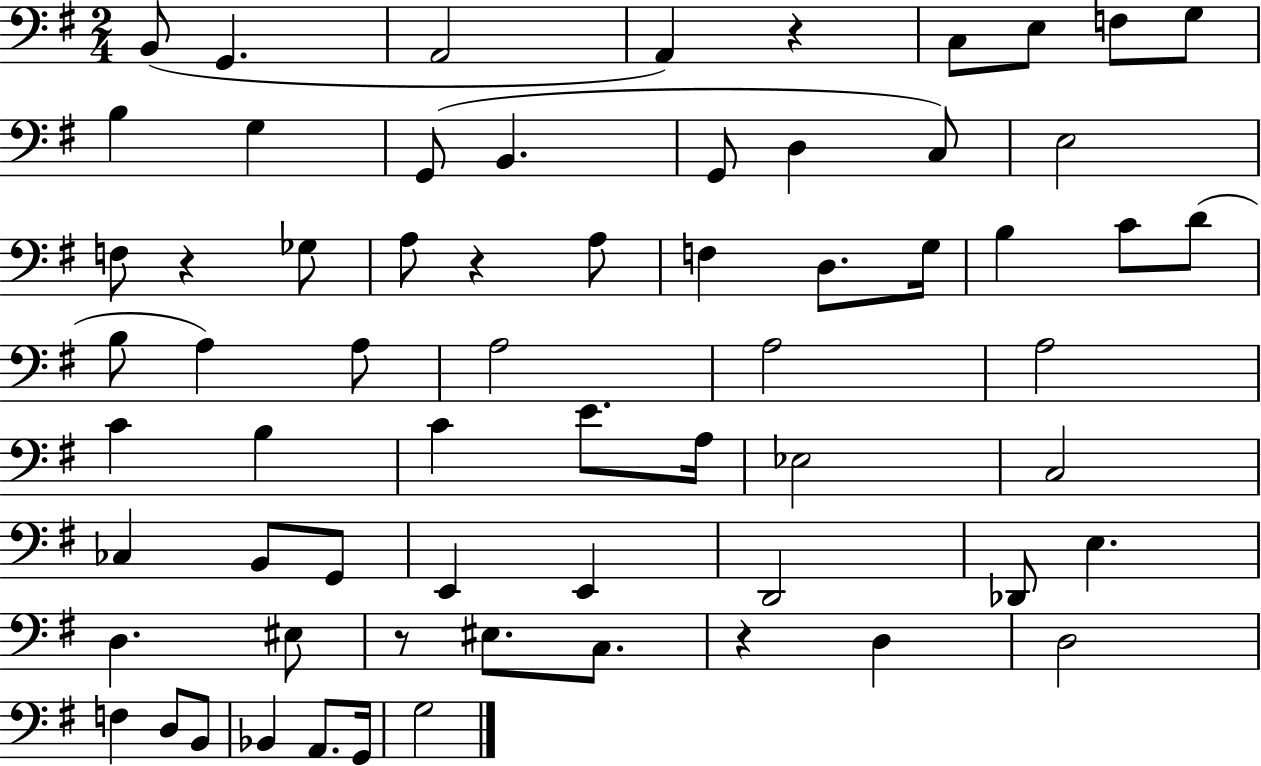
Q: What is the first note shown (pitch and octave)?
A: B2